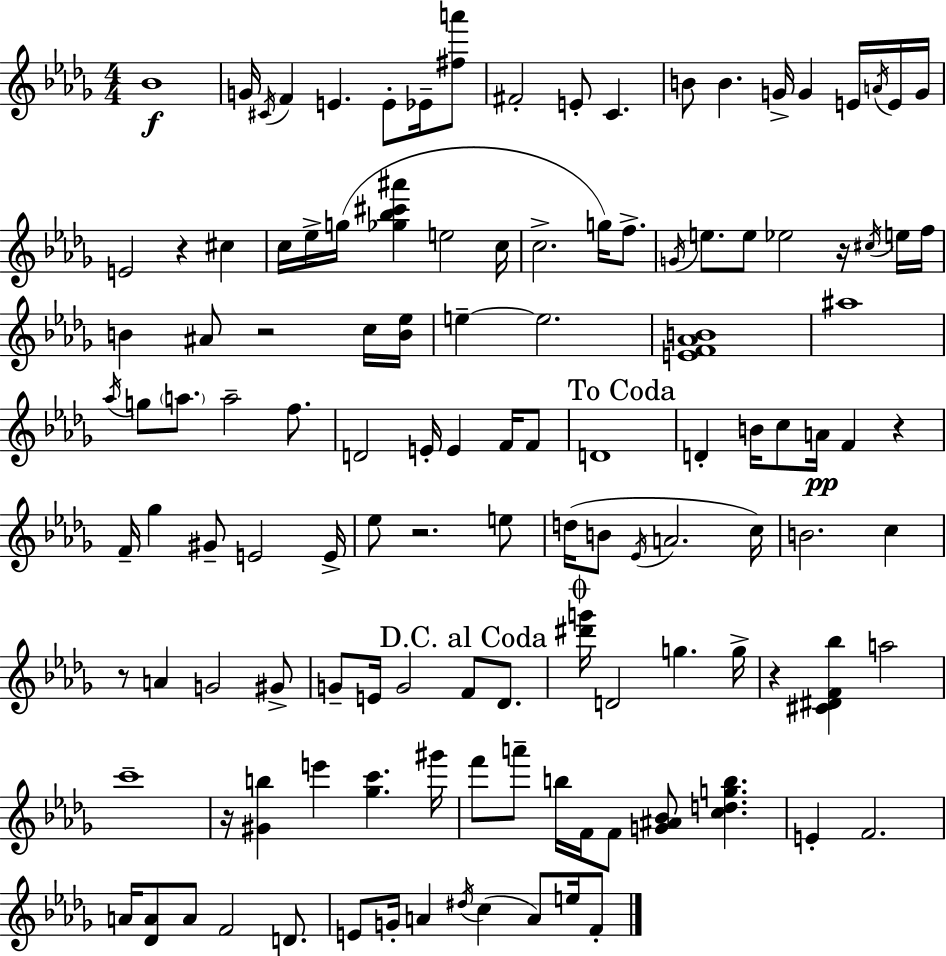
Bb4/w G4/s {C#4/s} F4/q E4/q. E4/e Eb4/s [F#5,A6]/e F#4/h E4/e C4/q. B4/e B4/q. G4/s G4/q E4/s {A4/s} E4/s G4/s E4/h R/q C#5/q C5/s Eb5/s G5/s [Gb5,Bb5,C#6,A#6]/q E5/h C5/s C5/h. G5/s F5/e. {G4/s} E5/e. E5/e Eb5/h R/s {C#5/s} E5/s F5/s B4/q A#4/e R/h C5/s [B4,Eb5]/s E5/q E5/h. [E4,F4,Ab4,B4]/w A#5/w {Ab5/s} G5/e A5/e. A5/h F5/e. D4/h E4/s E4/q F4/s F4/e D4/w D4/q B4/s C5/e A4/s F4/q R/q F4/s Gb5/q G#4/e E4/h E4/s Eb5/e R/h. E5/e D5/s B4/e {Eb4/s} A4/h. C5/s B4/h. C5/q R/e A4/q G4/h G#4/e G4/e E4/s G4/h F4/e Db4/e. [D#6,G6]/s D4/h G5/q. G5/s R/q [C#4,D#4,F4,Bb5]/q A5/h C6/w R/s [G#4,B5]/q E6/q [Gb5,C6]/q. G#6/s F6/e A6/e B5/s F4/s F4/e [G4,A#4,Bb4]/e [C5,D5,G5,B5]/q. E4/q F4/h. A4/s [Db4,A4]/e A4/e F4/h D4/e. E4/e G4/s A4/q {D#5/s} C5/q A4/e E5/s F4/e